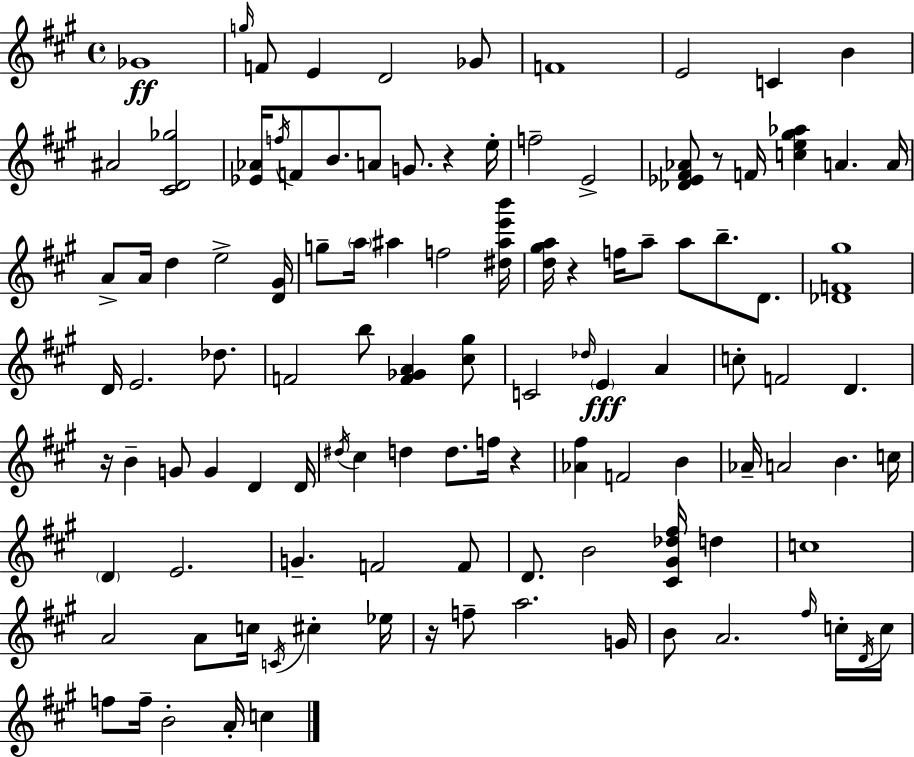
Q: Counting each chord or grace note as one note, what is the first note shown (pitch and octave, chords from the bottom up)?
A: Gb4